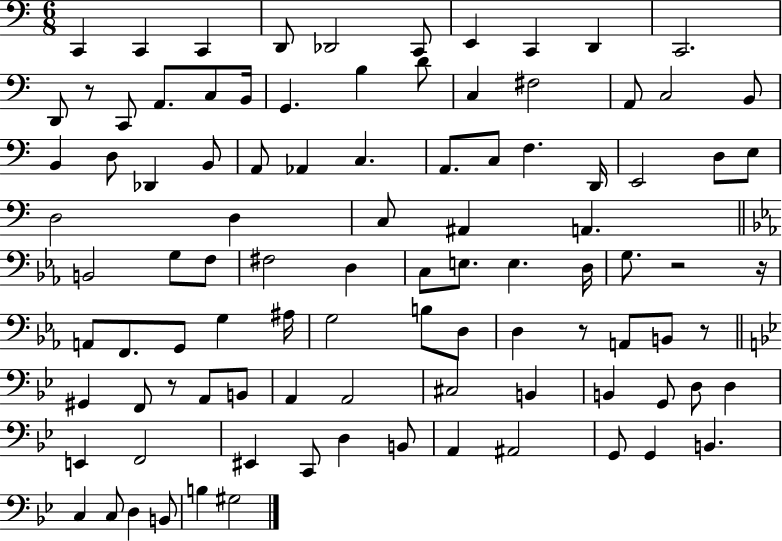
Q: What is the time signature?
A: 6/8